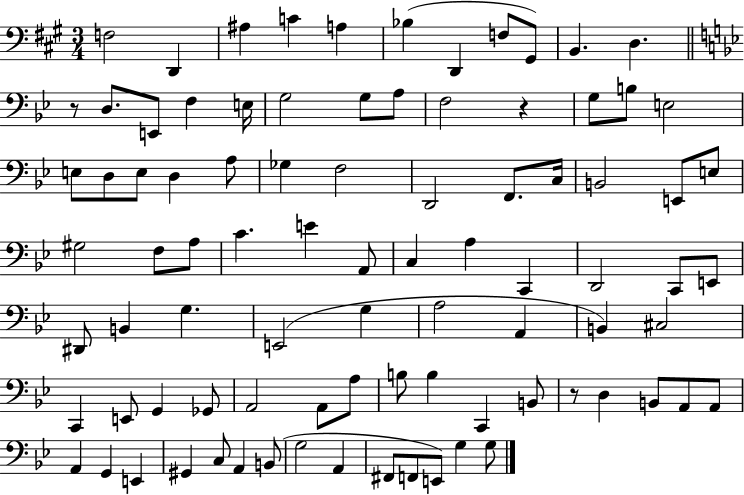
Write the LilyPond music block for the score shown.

{
  \clef bass
  \numericTimeSignature
  \time 3/4
  \key a \major
  f2 d,4 | ais4 c'4 a4 | bes4( d,4 f8 gis,8) | b,4. d4. | \break \bar "||" \break \key g \minor r8 d8. e,8 f4 e16 | g2 g8 a8 | f2 r4 | g8 b8 e2 | \break e8 d8 e8 d4 a8 | ges4 f2 | d,2 f,8. c16 | b,2 e,8 e8 | \break gis2 f8 a8 | c'4. e'4 a,8 | c4 a4 c,4 | d,2 c,8 e,8 | \break dis,8 b,4 g4. | e,2( g4 | a2 a,4 | b,4) cis2 | \break c,4 e,8 g,4 ges,8 | a,2 a,8 a8 | b8 b4 c,4 b,8 | r8 d4 b,8 a,8 a,8 | \break a,4 g,4 e,4 | gis,4 c8 a,4 b,8( | g2 a,4 | fis,8 f,8 e,8) g4 g8 | \break \bar "|."
}